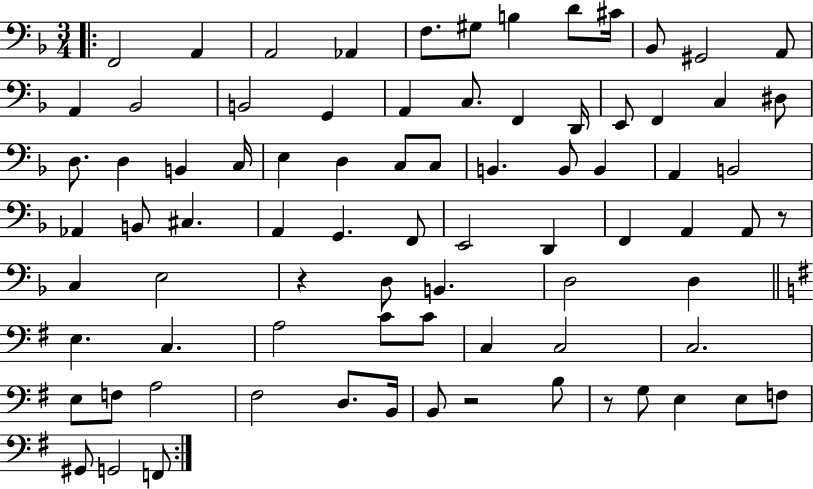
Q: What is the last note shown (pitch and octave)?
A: F2